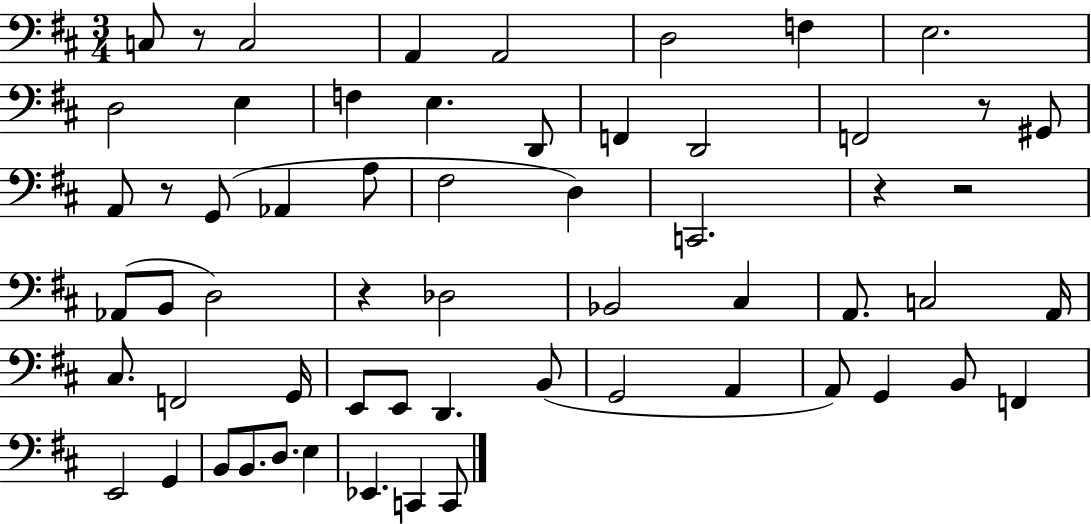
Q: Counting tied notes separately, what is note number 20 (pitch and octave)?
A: A3